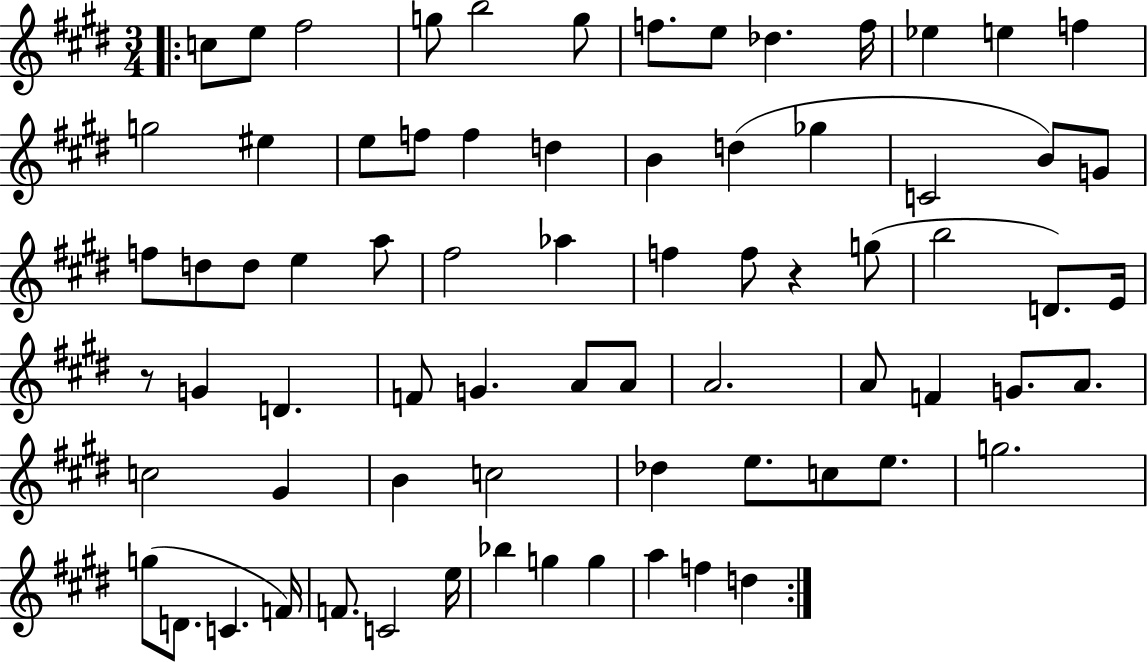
{
  \clef treble
  \numericTimeSignature
  \time 3/4
  \key e \major
  \repeat volta 2 { \bar ".|:" c''8 e''8 fis''2 | g''8 b''2 g''8 | f''8. e''8 des''4. f''16 | ees''4 e''4 f''4 | \break g''2 eis''4 | e''8 f''8 f''4 d''4 | b'4 d''4( ges''4 | c'2 b'8) g'8 | \break f''8 d''8 d''8 e''4 a''8 | fis''2 aes''4 | f''4 f''8 r4 g''8( | b''2 d'8.) e'16 | \break r8 g'4 d'4. | f'8 g'4. a'8 a'8 | a'2. | a'8 f'4 g'8. a'8. | \break c''2 gis'4 | b'4 c''2 | des''4 e''8. c''8 e''8. | g''2. | \break g''8( d'8. c'4. f'16) | f'8. c'2 e''16 | bes''4 g''4 g''4 | a''4 f''4 d''4 | \break }
}